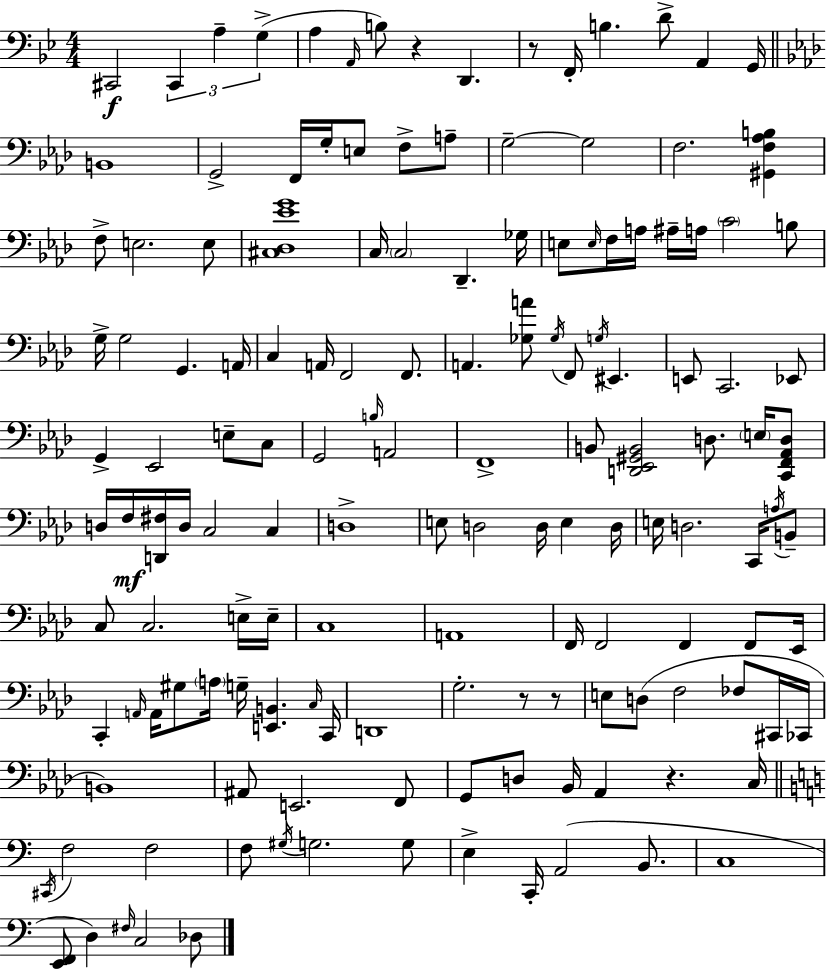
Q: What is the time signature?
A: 4/4